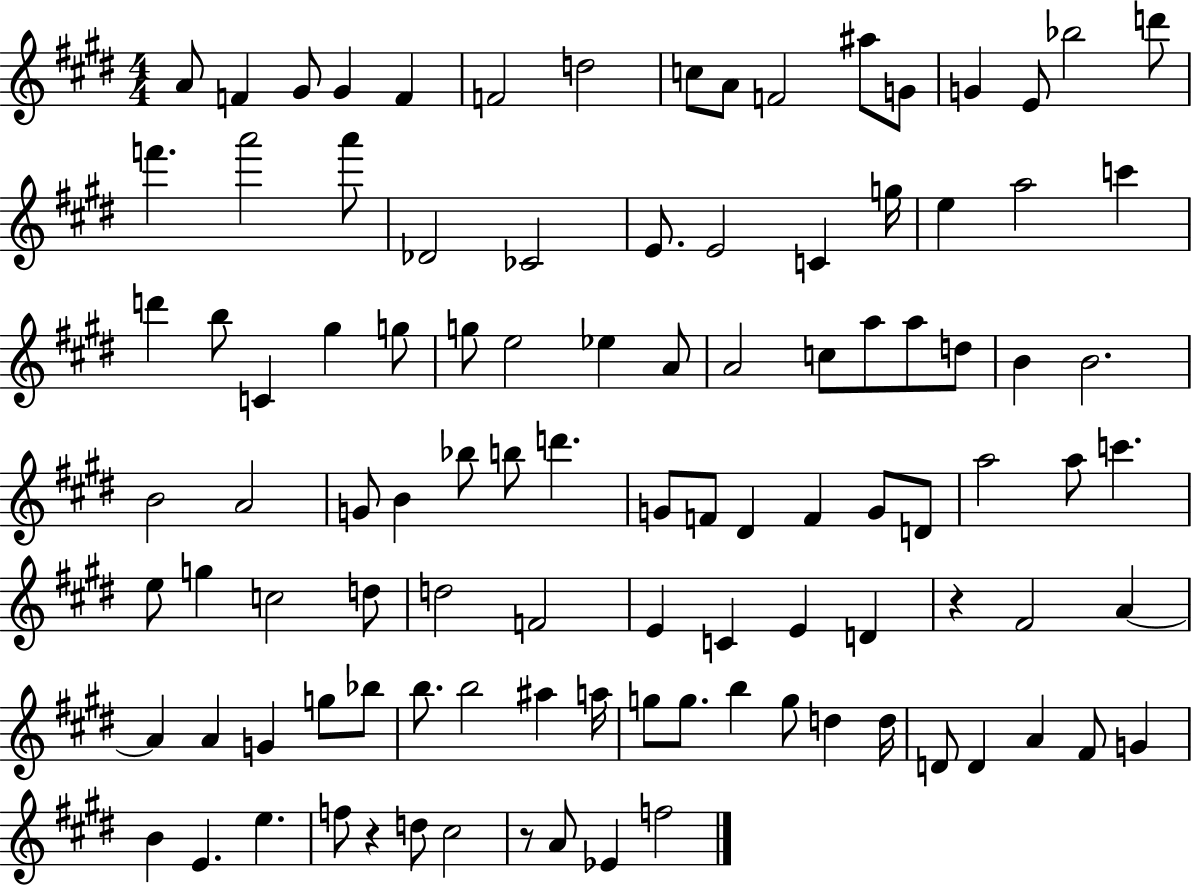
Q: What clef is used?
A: treble